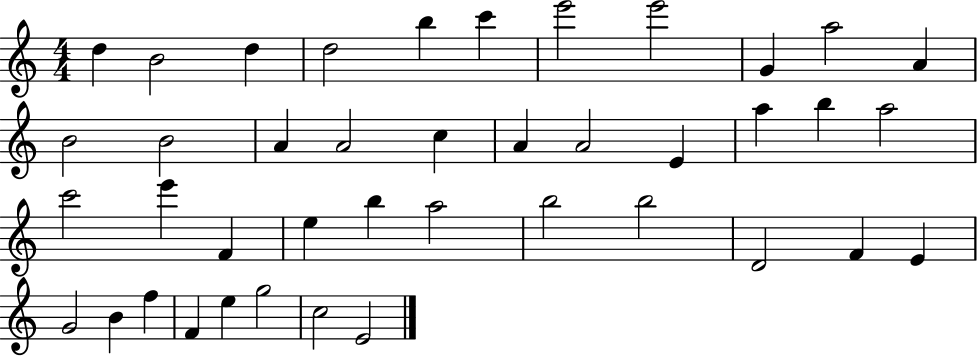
X:1
T:
M:4/4
L:1/8
K:C
d2 B4 d2 | d4 b2 c'2 | e'4 e'4 | G2 a4 A2 |
B4 B4 | A2 A4 c2 | A2 A4 E2 | a2 b2 a4 |
c'4 e'2 F2 | e2 b2 a4 | b4 b4 | D4 F2 E2 |
G4 B2 f2 | F2 e2 g4 | c4 E4 |]